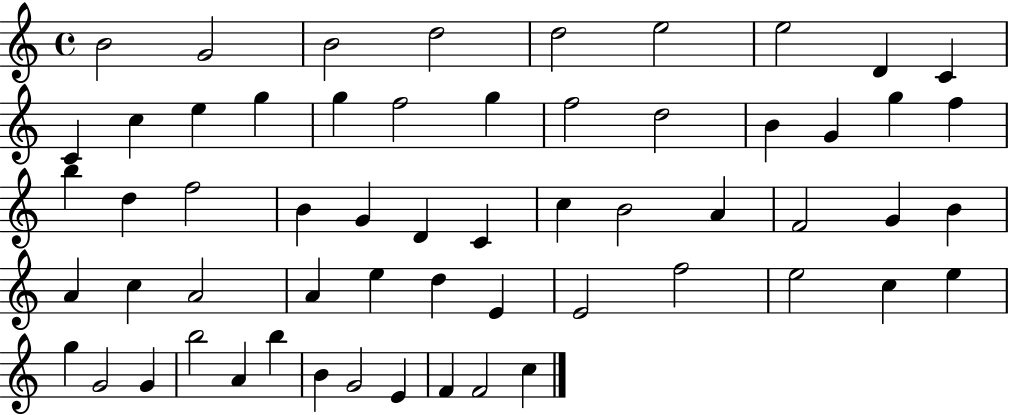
X:1
T:
M:C
L:1/8
K:C
B4 G4 | B4 d4 | d4 e4 | e4 D2 C2 |
C2 c2 e2 g2 | g2 f4 g2 | f4 d4 | B2 G2 g2 f2 |
b2 d2 f4 | B2 G2 D2 C2 | c2 B4 A2 | F4 G2 B2 |
A2 c2 A4 | A2 e2 d2 E2 | E4 f4 | e4 c2 e2 |
g2 G4 G2 | b4 A2 b2 | B2 G4 E2 | F2 F4 c2 |]